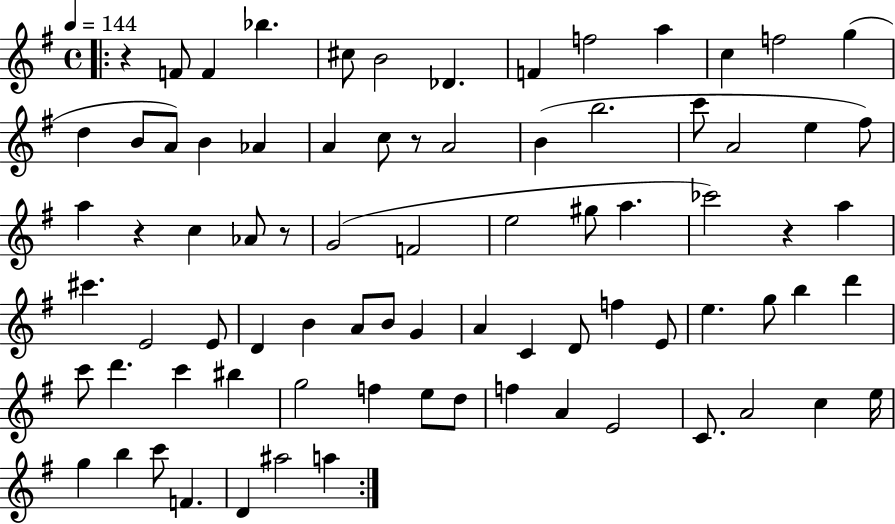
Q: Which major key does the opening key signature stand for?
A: G major